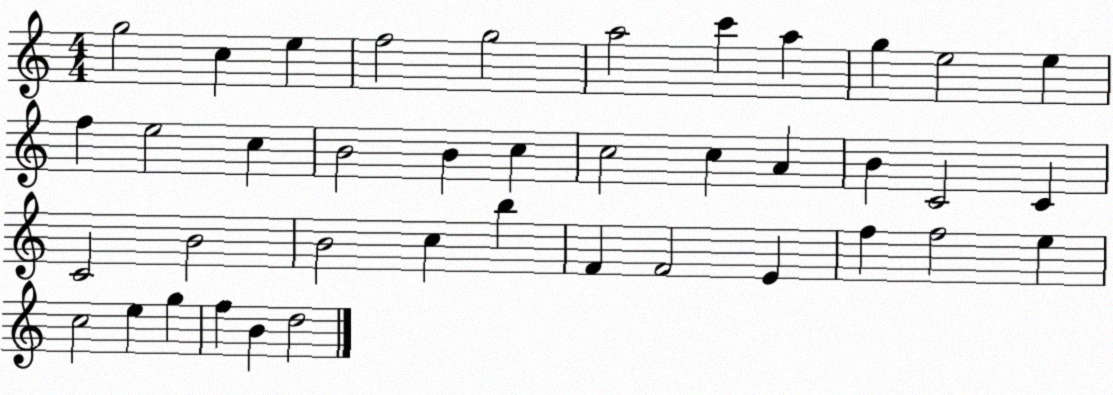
X:1
T:
M:4/4
L:1/8
K:C
g4 c2 e2 | f4 g4 | a4 c'2 a2 | g2 e4 e2 |
f2 e4 c2 | B4 B2 c2 | c4 c2 A2 | B2 C4 C2 |
C4 B4 | B4 c2 b2 | F2 F4 E2 | f2 f4 e2 |
c4 e2 g2 | f2 B2 d4 |]